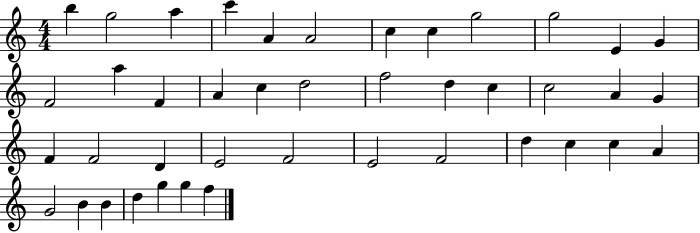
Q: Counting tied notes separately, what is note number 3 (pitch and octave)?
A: A5